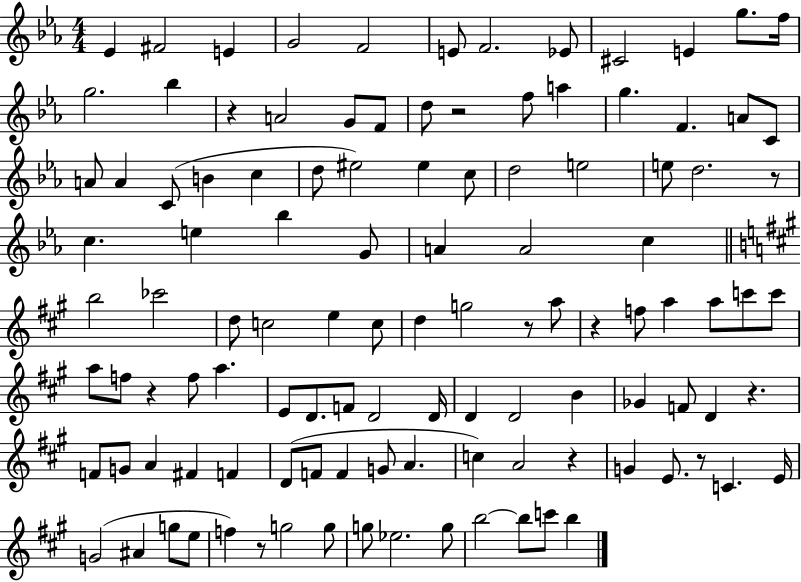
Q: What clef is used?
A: treble